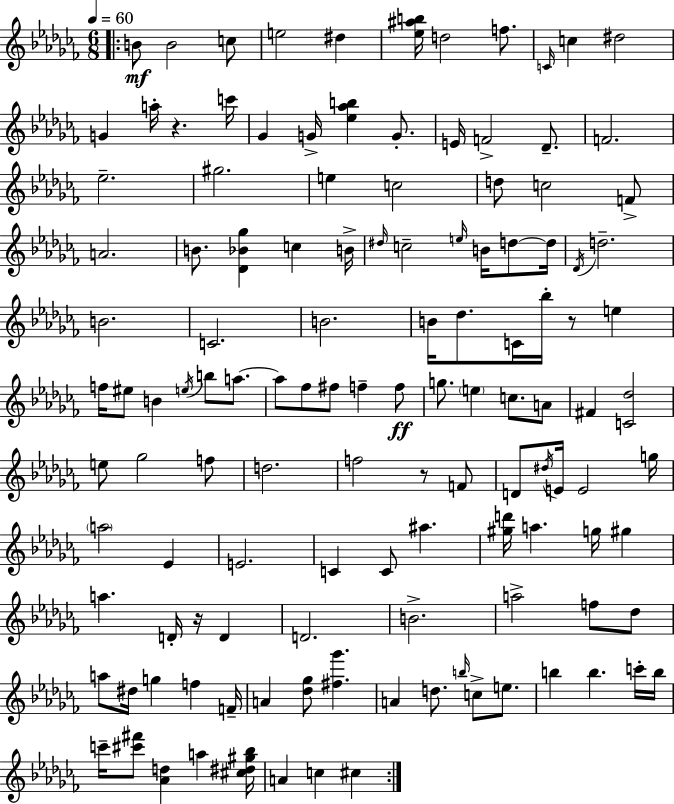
X:1
T:
M:6/8
L:1/8
Q:1/4=60
K:Abm
|: !mf!=B =B4 =c | =e4 ^d2 | [e^a=b]/2 =d4 =f3/2 | {=C/2} =c2 ^d4 |
=G2 .=a/2 z3 =c'/2 | G2 !accent!=G/2 [ea=b]2 .=G3/2 | =E/2 !accent!=F4 !tenuto!D3/2 | =F6 |
!tenuto!e6 | ^g6 | =e2 =c4 | =d =c4 !accent!=F |
=A6 | =B3/2 [D_Bg]2 =c2 !accent!=B/2 | {^d/2} !tenuto!=c4 {=e/2} =B/2 =d- =d/2 | {/D/2} !tenuto!=d6 |
=B6 | =C6 | =B6 | =B/2 d3/2 =C/2 ._b/2 z =e2 |
=f/2 ^e =B2 {/=e/2} =b =a3/2- | =a f ^f !tenuto!=f2 !ff!=f | =g3/2 =e2 =c3/2 =A | ^F2 [=Cd]4 |
=e g4 =f | =d6 | =f4 z =F | =D {/^d/2} =E/2 =E4 =g/2 |
=a4 E2 | =E6 | =C2 =C ^a3 | [^g=d']/2 =a3 =g/2 ^g2 |
=a3 .=D/2 z/2 =D2 | =D6 | !accent!=B6 | !accent!=a4 =f d |
=a ^d/2 =g2 =f2 !tenuto!=F/2 | =A2 [dg] [^fg']3 | =A2 =d3/2 {=b/2} !accent!=c =e3/2 | =b2 =b3 .=c'/2 =b/2 |
!tenuto!=c'/2 [^c'^f'] [A=d]2 =a2 [^c^d^gb]/2 | =A2 =c2 ^c2 :|